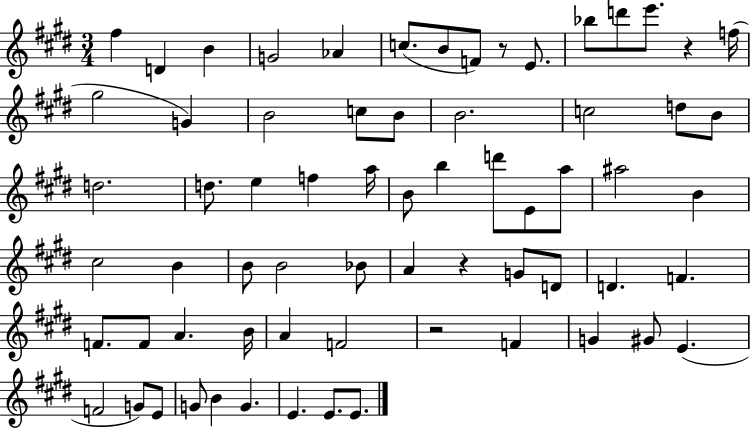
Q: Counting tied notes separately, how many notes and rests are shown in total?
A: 67